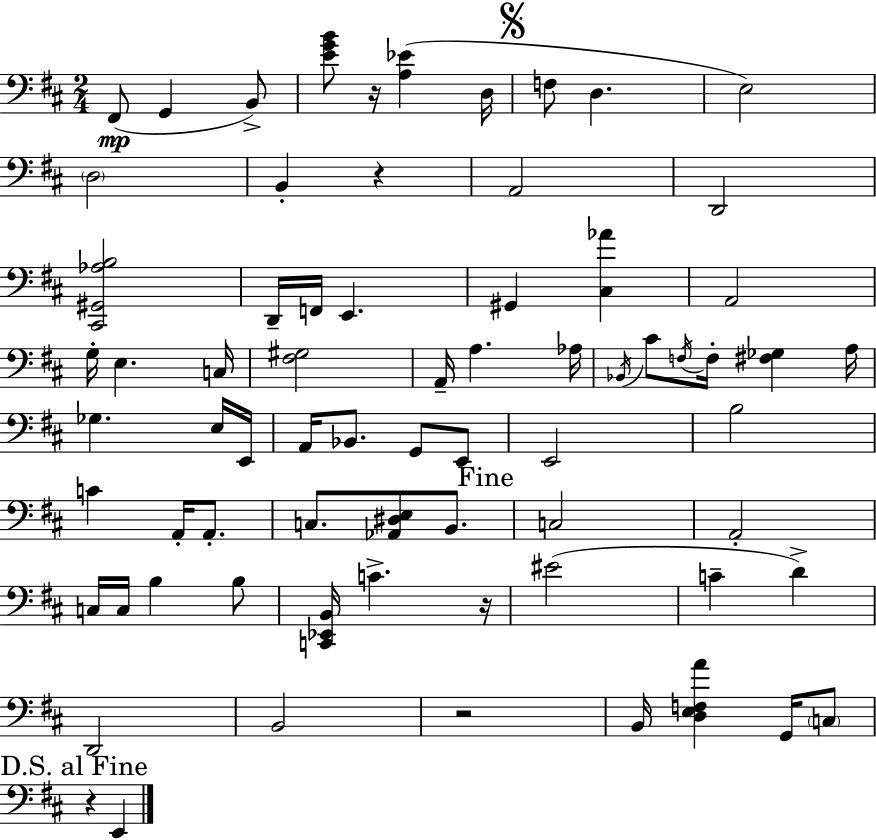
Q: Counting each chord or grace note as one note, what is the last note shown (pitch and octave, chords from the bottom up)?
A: E2